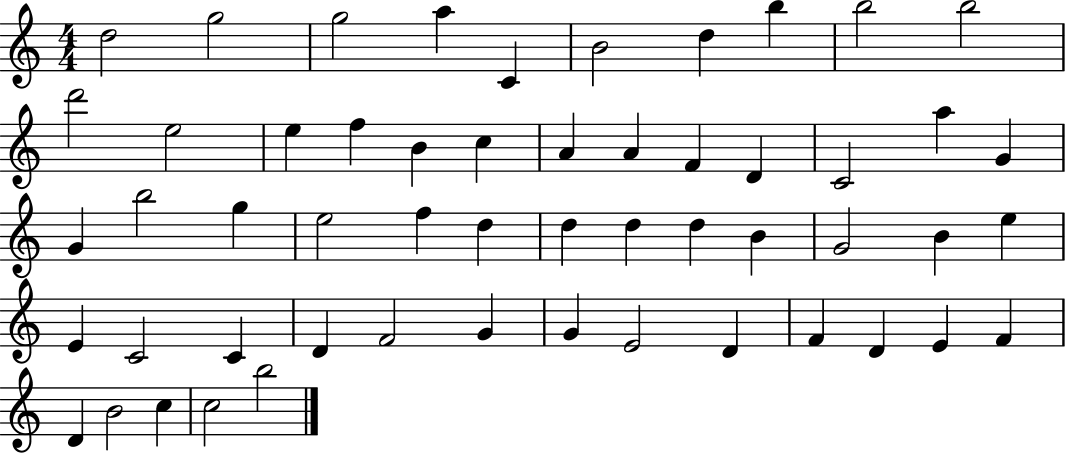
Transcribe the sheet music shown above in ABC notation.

X:1
T:
M:4/4
L:1/8
K:C
d4 g4 | g4 a2 C2 | B4 d2 b2 | b4 b4 |
d'4 e4 | e2 f2 B2 c2 | A2 A2 F2 D2 | C4 a2 G2 |
G2 b4 g2 | e4 f2 d2 | d2 d2 d2 B2 | G4 B2 e2 |
E2 C4 C2 | D2 F4 G2 | G2 E4 D2 | F2 D2 E2 F2 |
D2 B4 c2 | c4 b4 |]